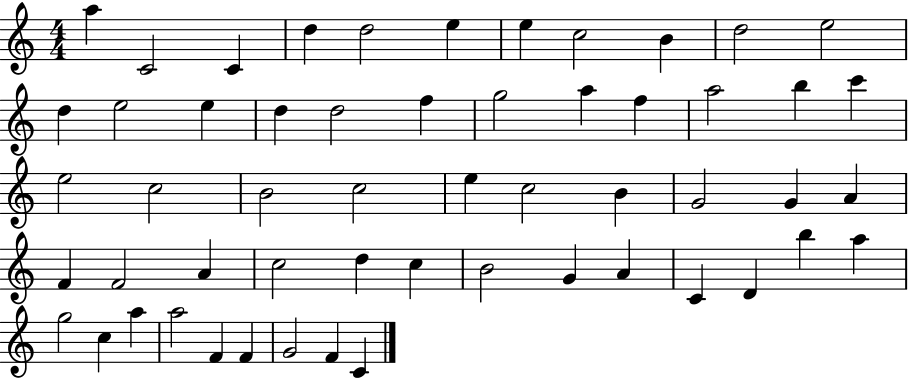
{
  \clef treble
  \numericTimeSignature
  \time 4/4
  \key c \major
  a''4 c'2 c'4 | d''4 d''2 e''4 | e''4 c''2 b'4 | d''2 e''2 | \break d''4 e''2 e''4 | d''4 d''2 f''4 | g''2 a''4 f''4 | a''2 b''4 c'''4 | \break e''2 c''2 | b'2 c''2 | e''4 c''2 b'4 | g'2 g'4 a'4 | \break f'4 f'2 a'4 | c''2 d''4 c''4 | b'2 g'4 a'4 | c'4 d'4 b''4 a''4 | \break g''2 c''4 a''4 | a''2 f'4 f'4 | g'2 f'4 c'4 | \bar "|."
}